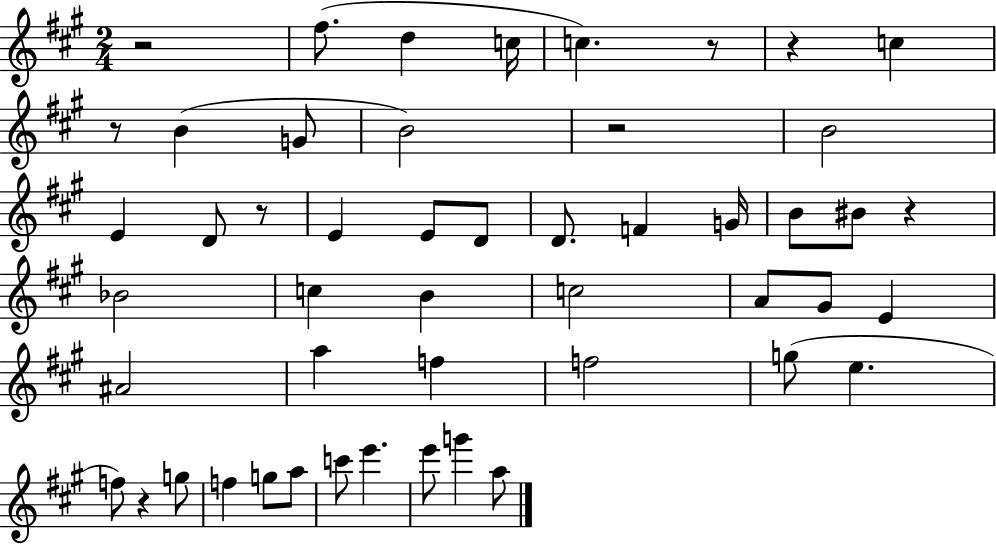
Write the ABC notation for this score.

X:1
T:
M:2/4
L:1/8
K:A
z4 | (f3/2 d2 =c/2 | =c3) z | z2 =c2 |
z (B2 =G | B4) | z4 | B4 |
E2 D z | E2 E D | D3/2 =F2 =G/2 | B ^B z2 |
_B4 | =c2 B2 | =c4 | A G E2 |
^A4 | a2 =f2 | =f4 | (=g e3 |
=f) z2 =g | =f2 =g a | =c' e'3 | e' =g'2 a |]